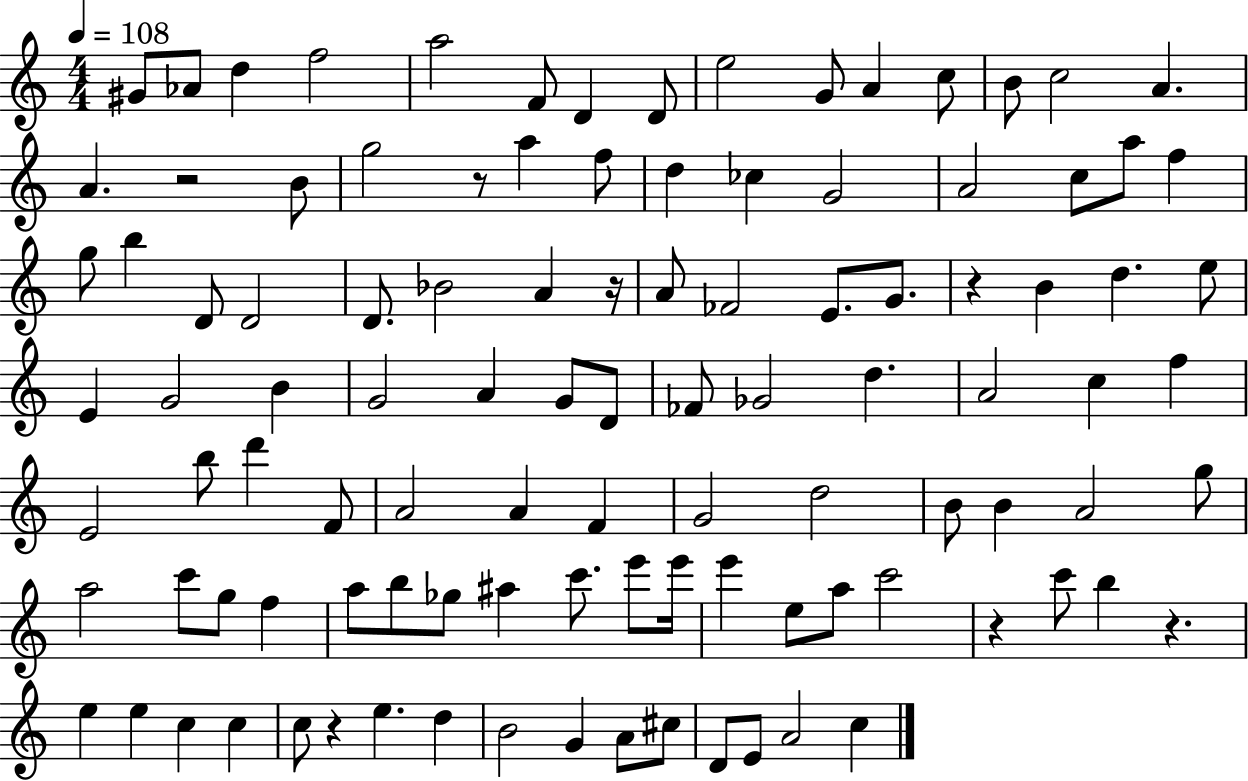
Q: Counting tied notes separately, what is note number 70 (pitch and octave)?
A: G5